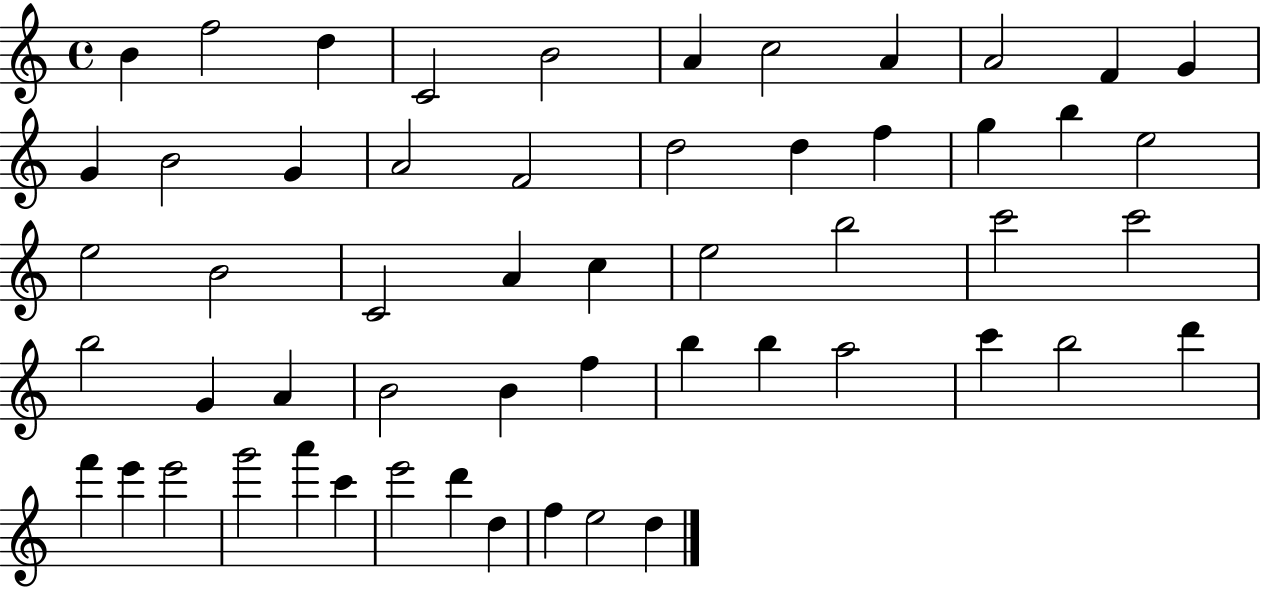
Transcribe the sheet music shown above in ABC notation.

X:1
T:
M:C
L:1/8
K:C
B2 f4 d2 | C4 B4 | A2 c4 A2 | A4 F2 G2 |
G2 B4 G2 | A4 F4 | d4 d2 f2 | g2 b2 e4 |
e4 B4 | C4 A2 c2 | e4 b4 | c'4 c'4 |
b4 G2 A2 | B4 B2 f2 | b2 b2 a4 | c'2 b4 d'2 |
f'2 e'2 e'4 | g'4 a'2 c'2 | e'4 d'2 d2 | f2 e4 d2 |]